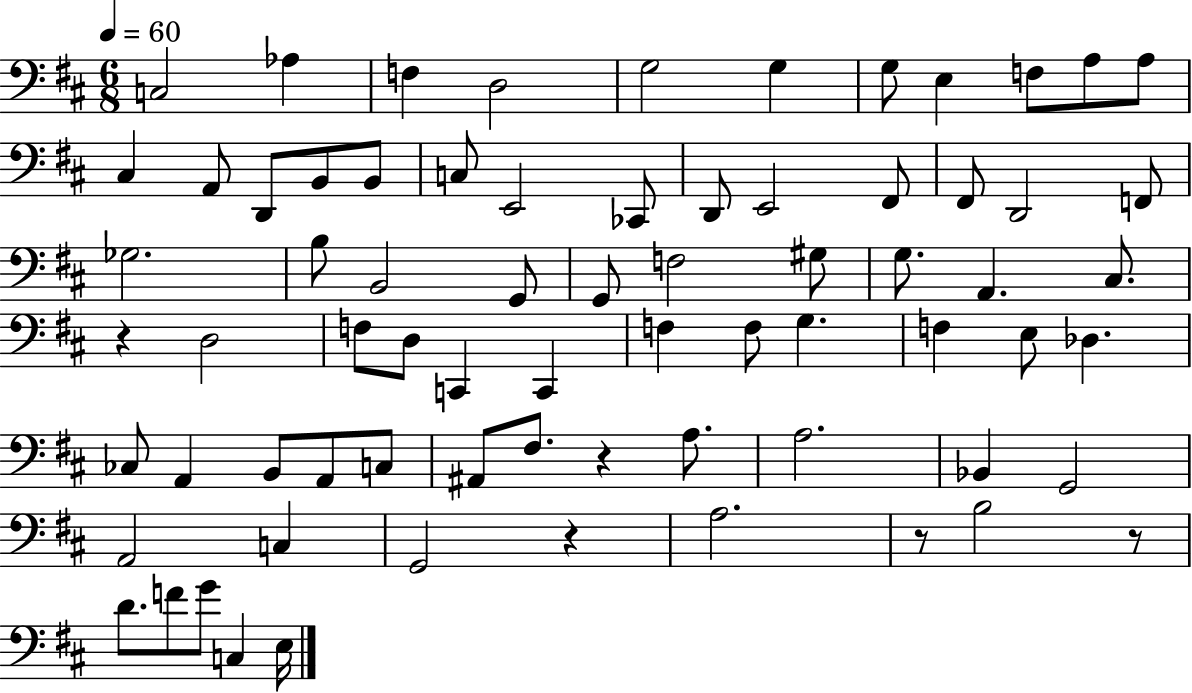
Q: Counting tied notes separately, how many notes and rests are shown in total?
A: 72